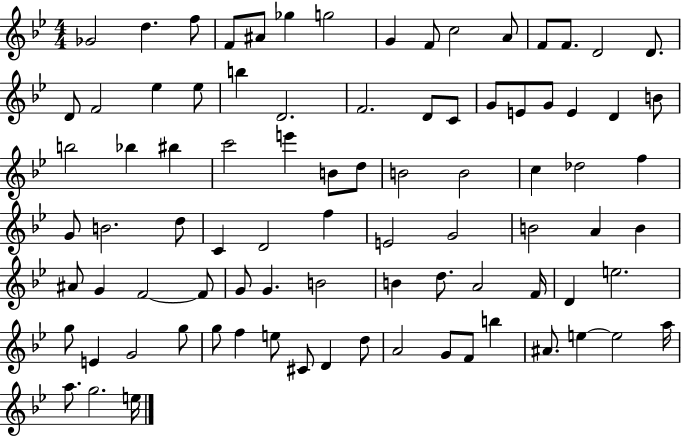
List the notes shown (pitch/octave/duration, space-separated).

Gb4/h D5/q. F5/e F4/e A#4/e Gb5/q G5/h G4/q F4/e C5/h A4/e F4/e F4/e. D4/h D4/e. D4/e F4/h Eb5/q Eb5/e B5/q D4/h. F4/h. D4/e C4/e G4/e E4/e G4/e E4/q D4/q B4/e B5/h Bb5/q B#5/q C6/h E6/q B4/e D5/e B4/h B4/h C5/q Db5/h F5/q G4/e B4/h. D5/e C4/q D4/h F5/q E4/h G4/h B4/h A4/q B4/q A#4/e G4/q F4/h F4/e G4/e G4/q. B4/h B4/q D5/e. A4/h F4/s D4/q E5/h. G5/e E4/q G4/h G5/e G5/e F5/q E5/e C#4/e D4/q D5/e A4/h G4/e F4/e B5/q A#4/e. E5/q E5/h A5/s A5/e. G5/h. E5/s